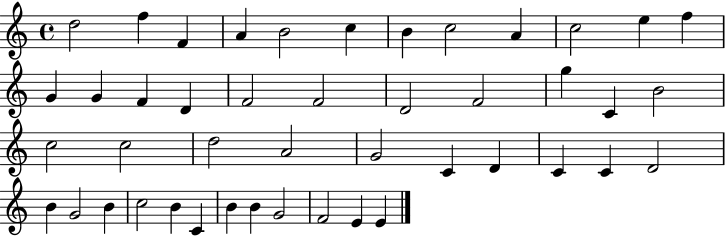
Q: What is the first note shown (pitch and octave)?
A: D5